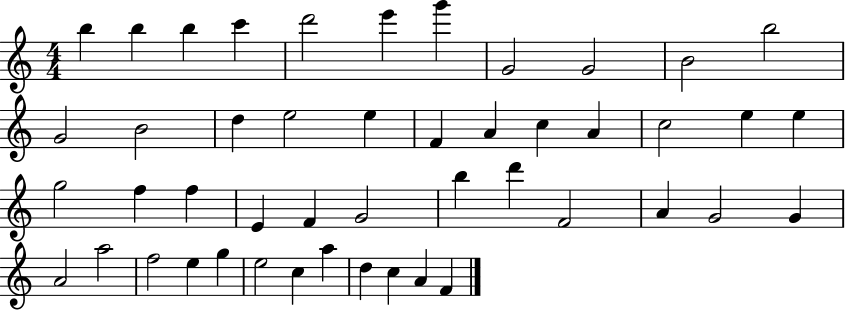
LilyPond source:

{
  \clef treble
  \numericTimeSignature
  \time 4/4
  \key c \major
  b''4 b''4 b''4 c'''4 | d'''2 e'''4 g'''4 | g'2 g'2 | b'2 b''2 | \break g'2 b'2 | d''4 e''2 e''4 | f'4 a'4 c''4 a'4 | c''2 e''4 e''4 | \break g''2 f''4 f''4 | e'4 f'4 g'2 | b''4 d'''4 f'2 | a'4 g'2 g'4 | \break a'2 a''2 | f''2 e''4 g''4 | e''2 c''4 a''4 | d''4 c''4 a'4 f'4 | \break \bar "|."
}